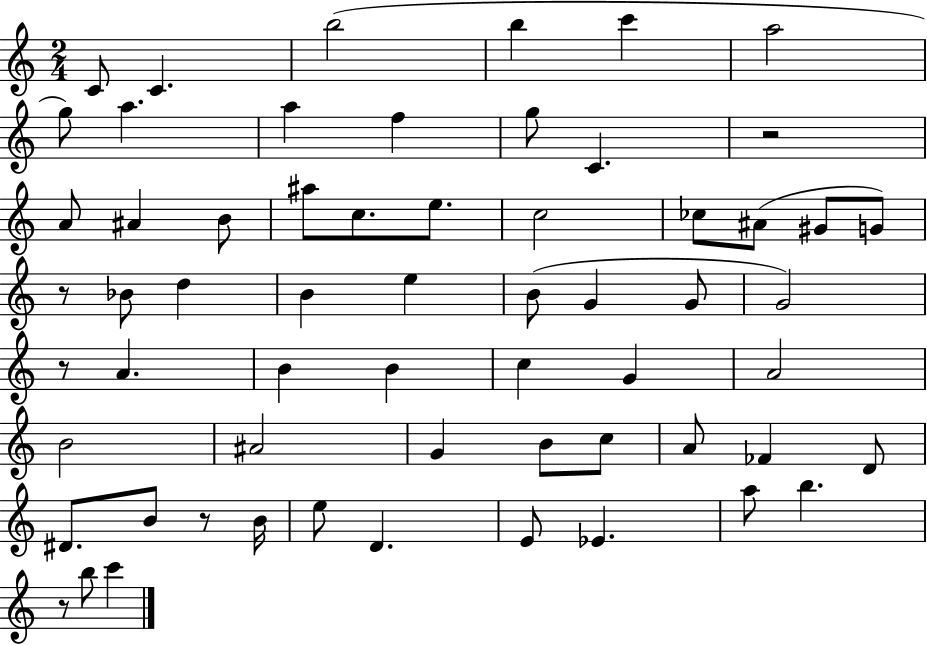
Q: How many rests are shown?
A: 5